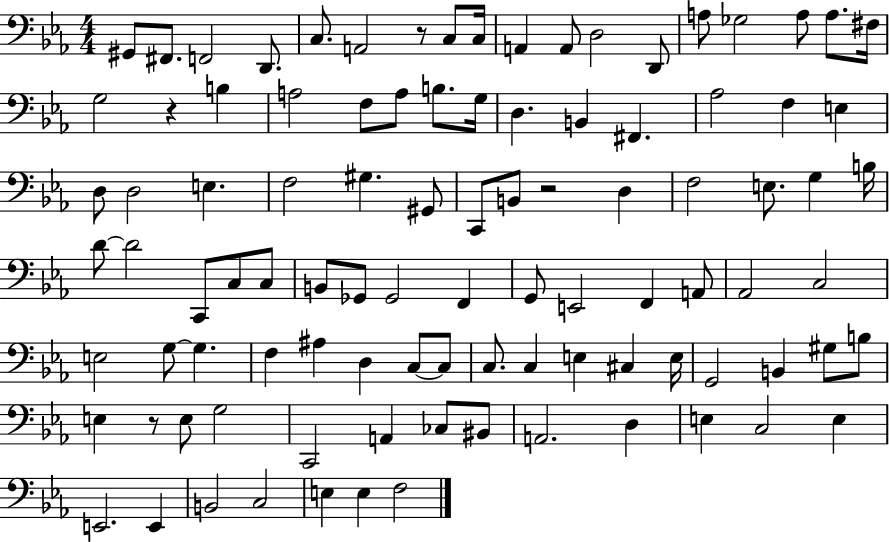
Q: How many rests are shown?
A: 4